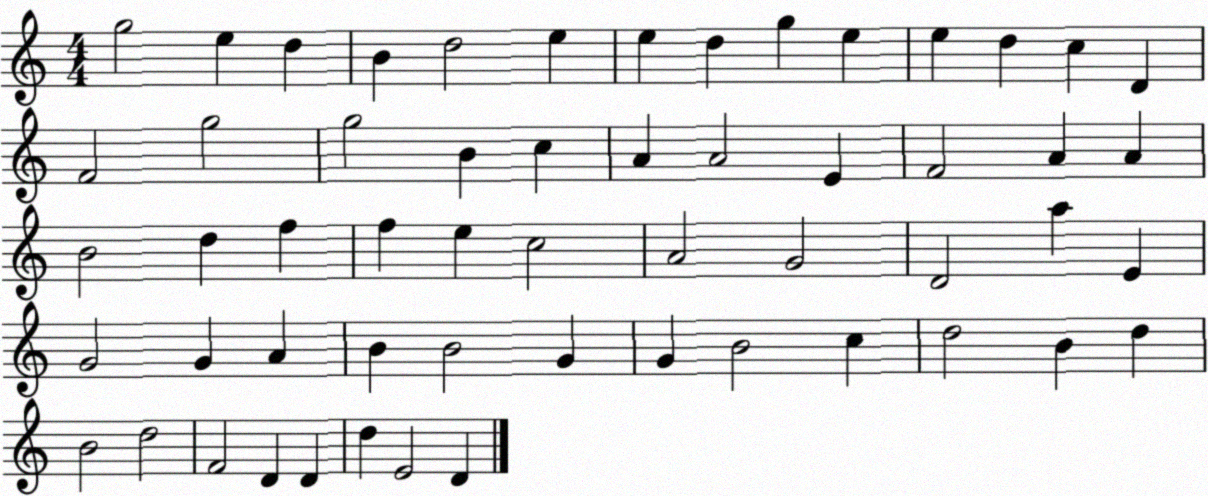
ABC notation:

X:1
T:
M:4/4
L:1/8
K:C
g4 e2 d2 | B2 d4 e2 | e2 d2 g2 e2 | e2 d2 c2 D2 |
F4 g4 | g4 B2 c2 | A2 A4 E2 | F4 A2 A2 |
B4 d2 f2 | f2 e2 c4 | A4 G4 | D4 a2 E2 |
G4 G2 A2 | B2 B4 G2 | G2 B4 c2 | d4 B2 d2 |
B4 d4 | F4 D2 D2 | d2 E4 D2 |]